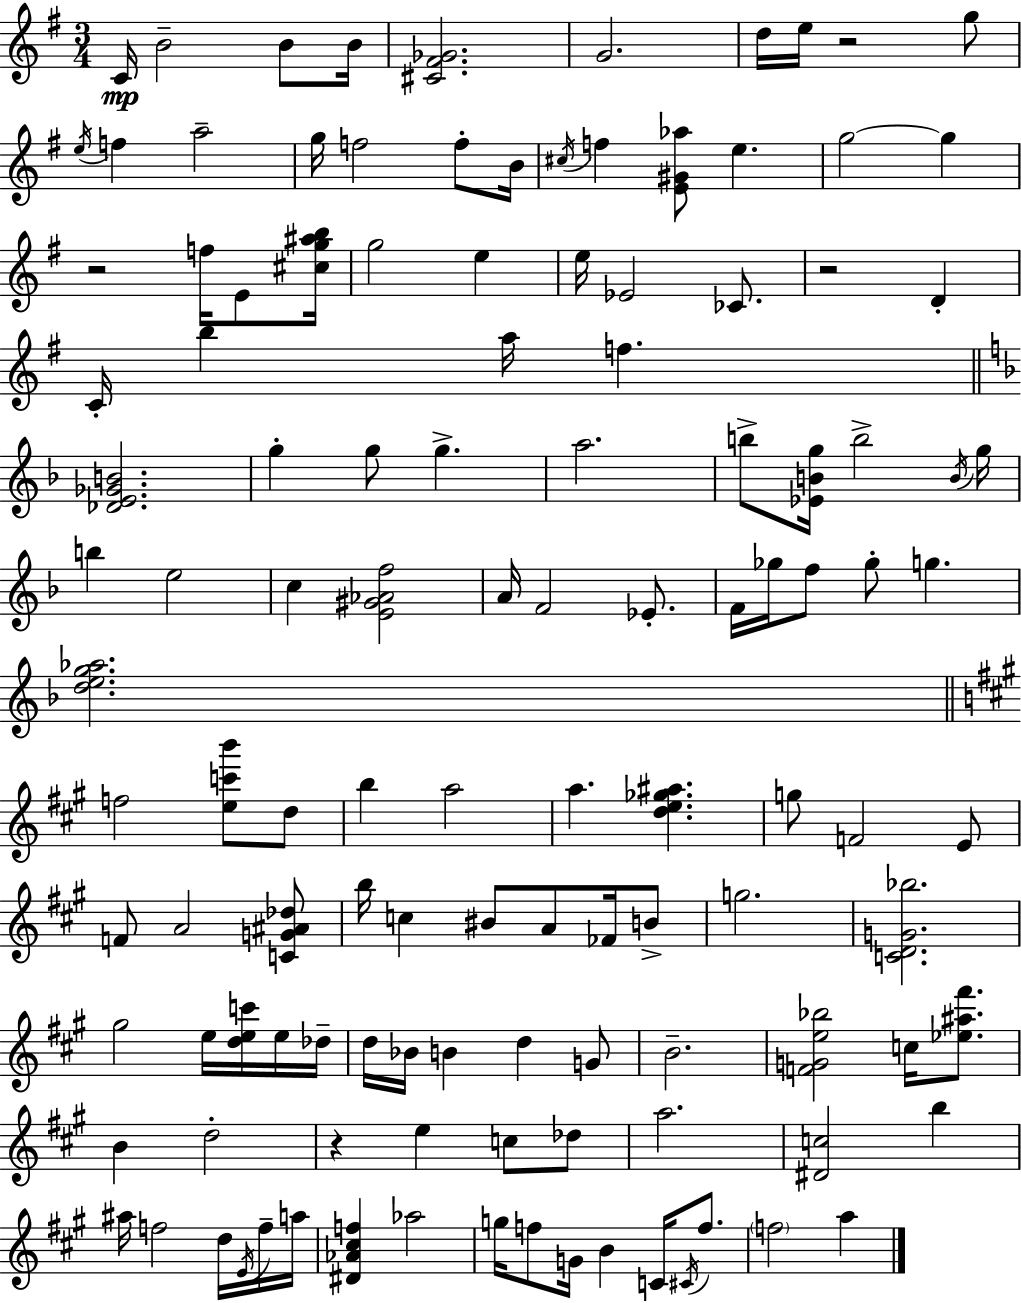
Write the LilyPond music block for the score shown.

{
  \clef treble
  \numericTimeSignature
  \time 3/4
  \key g \major
  c'16\mp b'2-- b'8 b'16 | <cis' fis' ges'>2. | g'2. | d''16 e''16 r2 g''8 | \break \acciaccatura { e''16 } f''4 a''2-- | g''16 f''2 f''8-. b'16 | \acciaccatura { cis''16 } f''4 <e' gis' aes''>8 e''4. | g''2~ g''4 | \break r2 f''16 e'8 <cis'' g'' ais'' b''>16 | g''2 e''4 | e''16 ees'2 ces'8. | r2 d'4-. | \break c'16-. b''4 a''16 f''4. | \bar "||" \break \key f \major <des' e' ges' b'>2. | g''4-. g''8 g''4.-> | a''2. | b''8-> <ees' b' g''>16 b''2-> \acciaccatura { b'16 } g''16 | \break b''4 e''2 | c''4 <e' gis' aes' f''>2 | a'16 f'2 ees'8.-. | f'16 ges''16 f''8 ges''8-. g''4. | \break <d'' e'' g'' aes''>2. | \bar "||" \break \key a \major f''2 <e'' c''' b'''>8 d''8 | b''4 a''2 | a''4. <d'' e'' ges'' ais''>4. | g''8 f'2 e'8 | \break f'8 a'2 <c' g' ais' des''>8 | b''16 c''4 bis'8 a'8 fes'16 b'8-> | g''2. | <c' d' g' bes''>2. | \break gis''2 e''16 <d'' e'' c'''>16 e''16 des''16-- | d''16 bes'16 b'4 d''4 g'8 | b'2.-- | <f' g' e'' bes''>2 c''16 <ees'' ais'' fis'''>8. | \break b'4 d''2-. | r4 e''4 c''8 des''8 | a''2. | <dis' c''>2 b''4 | \break ais''16 f''2 d''16 \acciaccatura { e'16 } f''16-- a''16 | <dis' aes' cis'' f''>4 aes''2 | g''16 f''8 g'16 b'4 c'16 \acciaccatura { cis'16 } f''8. | \parenthesize f''2 a''4 | \break \bar "|."
}